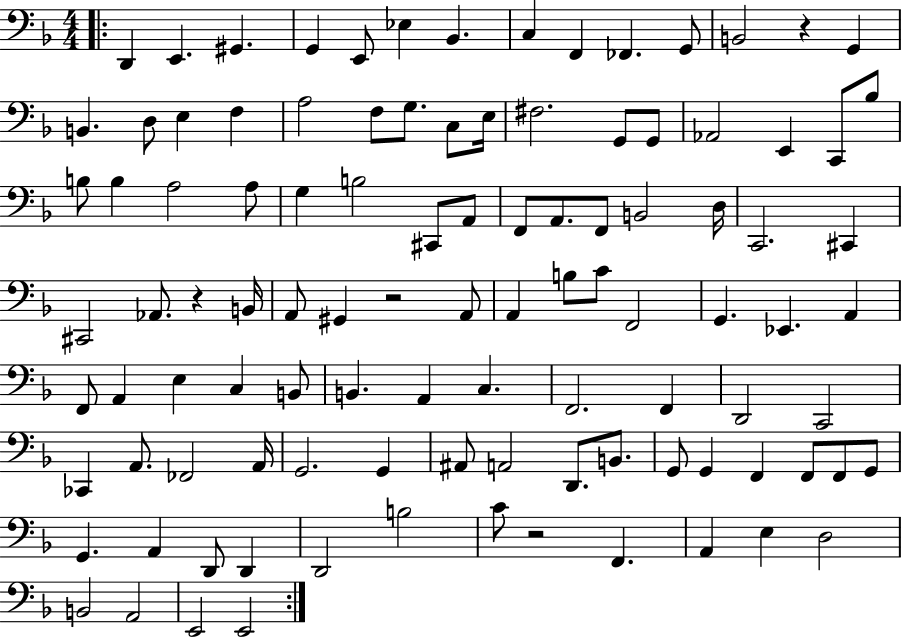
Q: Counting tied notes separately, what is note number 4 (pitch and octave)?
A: G2